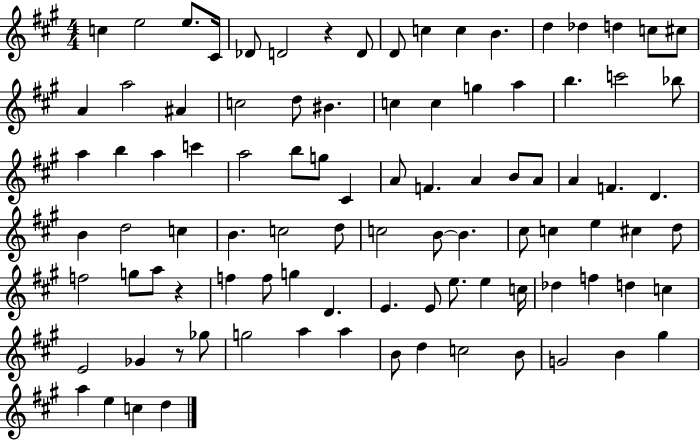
{
  \clef treble
  \numericTimeSignature
  \time 4/4
  \key a \major
  c''4 e''2 e''8. cis'16 | des'8 d'2 r4 d'8 | d'8 c''4 c''4 b'4. | d''4 des''4 d''4 c''8 cis''8 | \break a'4 a''2 ais'4 | c''2 d''8 bis'4. | c''4 c''4 g''4 a''4 | b''4. c'''2 bes''8 | \break a''4 b''4 a''4 c'''4 | a''2 b''8 g''8 cis'4 | a'8 f'4. a'4 b'8 a'8 | a'4 f'4. d'4. | \break b'4 d''2 c''4 | b'4. c''2 d''8 | c''2 b'8~ b'4. | cis''8 c''4 e''4 cis''4 d''8 | \break f''2 g''8 a''8 r4 | f''4 f''8 g''4 d'4. | e'4. e'8 e''8. e''4 c''16 | des''4 f''4 d''4 c''4 | \break e'2 ges'4 r8 ges''8 | g''2 a''4 a''4 | b'8 d''4 c''2 b'8 | g'2 b'4 gis''4 | \break a''4 e''4 c''4 d''4 | \bar "|."
}